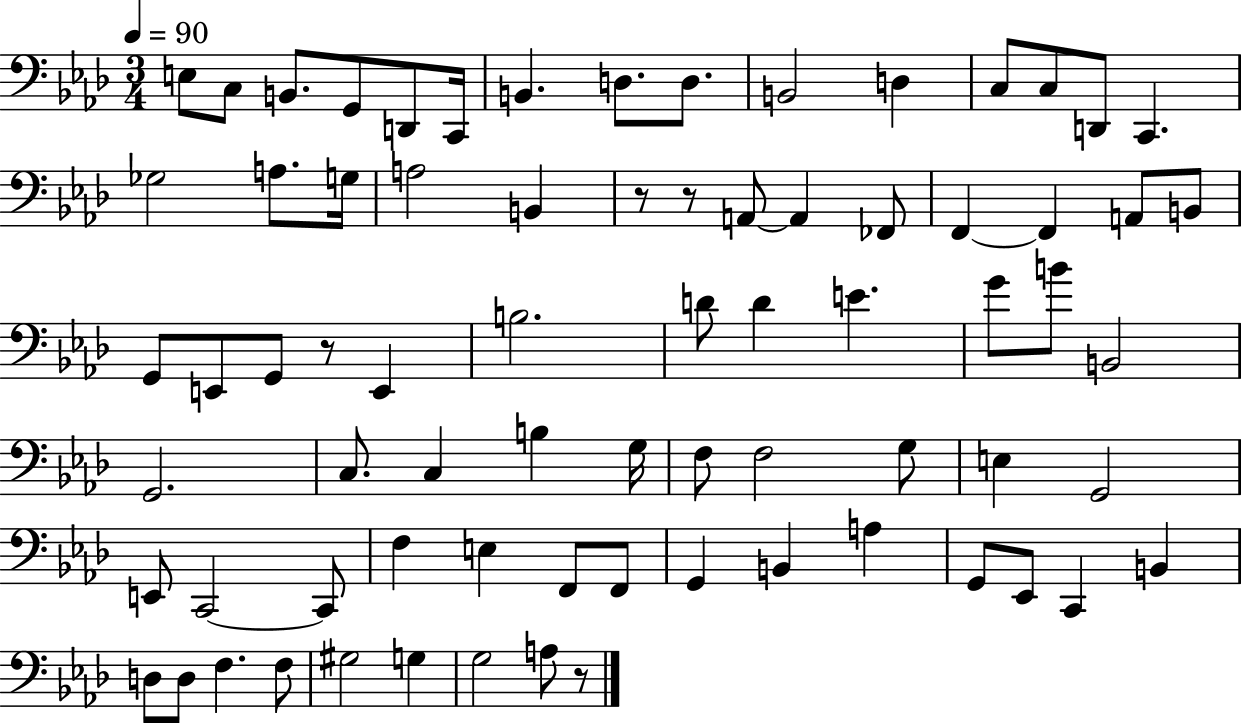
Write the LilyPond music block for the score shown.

{
  \clef bass
  \numericTimeSignature
  \time 3/4
  \key aes \major
  \tempo 4 = 90
  e8 c8 b,8. g,8 d,8 c,16 | b,4. d8. d8. | b,2 d4 | c8 c8 d,8 c,4. | \break ges2 a8. g16 | a2 b,4 | r8 r8 a,8~ a,4 fes,8 | f,4~ f,4 a,8 b,8 | \break g,8 e,8 g,8 r8 e,4 | b2. | d'8 d'4 e'4. | g'8 b'8 b,2 | \break g,2. | c8. c4 b4 g16 | f8 f2 g8 | e4 g,2 | \break e,8 c,2~ c,8 | f4 e4 f,8 f,8 | g,4 b,4 a4 | g,8 ees,8 c,4 b,4 | \break d8 d8 f4. f8 | gis2 g4 | g2 a8 r8 | \bar "|."
}